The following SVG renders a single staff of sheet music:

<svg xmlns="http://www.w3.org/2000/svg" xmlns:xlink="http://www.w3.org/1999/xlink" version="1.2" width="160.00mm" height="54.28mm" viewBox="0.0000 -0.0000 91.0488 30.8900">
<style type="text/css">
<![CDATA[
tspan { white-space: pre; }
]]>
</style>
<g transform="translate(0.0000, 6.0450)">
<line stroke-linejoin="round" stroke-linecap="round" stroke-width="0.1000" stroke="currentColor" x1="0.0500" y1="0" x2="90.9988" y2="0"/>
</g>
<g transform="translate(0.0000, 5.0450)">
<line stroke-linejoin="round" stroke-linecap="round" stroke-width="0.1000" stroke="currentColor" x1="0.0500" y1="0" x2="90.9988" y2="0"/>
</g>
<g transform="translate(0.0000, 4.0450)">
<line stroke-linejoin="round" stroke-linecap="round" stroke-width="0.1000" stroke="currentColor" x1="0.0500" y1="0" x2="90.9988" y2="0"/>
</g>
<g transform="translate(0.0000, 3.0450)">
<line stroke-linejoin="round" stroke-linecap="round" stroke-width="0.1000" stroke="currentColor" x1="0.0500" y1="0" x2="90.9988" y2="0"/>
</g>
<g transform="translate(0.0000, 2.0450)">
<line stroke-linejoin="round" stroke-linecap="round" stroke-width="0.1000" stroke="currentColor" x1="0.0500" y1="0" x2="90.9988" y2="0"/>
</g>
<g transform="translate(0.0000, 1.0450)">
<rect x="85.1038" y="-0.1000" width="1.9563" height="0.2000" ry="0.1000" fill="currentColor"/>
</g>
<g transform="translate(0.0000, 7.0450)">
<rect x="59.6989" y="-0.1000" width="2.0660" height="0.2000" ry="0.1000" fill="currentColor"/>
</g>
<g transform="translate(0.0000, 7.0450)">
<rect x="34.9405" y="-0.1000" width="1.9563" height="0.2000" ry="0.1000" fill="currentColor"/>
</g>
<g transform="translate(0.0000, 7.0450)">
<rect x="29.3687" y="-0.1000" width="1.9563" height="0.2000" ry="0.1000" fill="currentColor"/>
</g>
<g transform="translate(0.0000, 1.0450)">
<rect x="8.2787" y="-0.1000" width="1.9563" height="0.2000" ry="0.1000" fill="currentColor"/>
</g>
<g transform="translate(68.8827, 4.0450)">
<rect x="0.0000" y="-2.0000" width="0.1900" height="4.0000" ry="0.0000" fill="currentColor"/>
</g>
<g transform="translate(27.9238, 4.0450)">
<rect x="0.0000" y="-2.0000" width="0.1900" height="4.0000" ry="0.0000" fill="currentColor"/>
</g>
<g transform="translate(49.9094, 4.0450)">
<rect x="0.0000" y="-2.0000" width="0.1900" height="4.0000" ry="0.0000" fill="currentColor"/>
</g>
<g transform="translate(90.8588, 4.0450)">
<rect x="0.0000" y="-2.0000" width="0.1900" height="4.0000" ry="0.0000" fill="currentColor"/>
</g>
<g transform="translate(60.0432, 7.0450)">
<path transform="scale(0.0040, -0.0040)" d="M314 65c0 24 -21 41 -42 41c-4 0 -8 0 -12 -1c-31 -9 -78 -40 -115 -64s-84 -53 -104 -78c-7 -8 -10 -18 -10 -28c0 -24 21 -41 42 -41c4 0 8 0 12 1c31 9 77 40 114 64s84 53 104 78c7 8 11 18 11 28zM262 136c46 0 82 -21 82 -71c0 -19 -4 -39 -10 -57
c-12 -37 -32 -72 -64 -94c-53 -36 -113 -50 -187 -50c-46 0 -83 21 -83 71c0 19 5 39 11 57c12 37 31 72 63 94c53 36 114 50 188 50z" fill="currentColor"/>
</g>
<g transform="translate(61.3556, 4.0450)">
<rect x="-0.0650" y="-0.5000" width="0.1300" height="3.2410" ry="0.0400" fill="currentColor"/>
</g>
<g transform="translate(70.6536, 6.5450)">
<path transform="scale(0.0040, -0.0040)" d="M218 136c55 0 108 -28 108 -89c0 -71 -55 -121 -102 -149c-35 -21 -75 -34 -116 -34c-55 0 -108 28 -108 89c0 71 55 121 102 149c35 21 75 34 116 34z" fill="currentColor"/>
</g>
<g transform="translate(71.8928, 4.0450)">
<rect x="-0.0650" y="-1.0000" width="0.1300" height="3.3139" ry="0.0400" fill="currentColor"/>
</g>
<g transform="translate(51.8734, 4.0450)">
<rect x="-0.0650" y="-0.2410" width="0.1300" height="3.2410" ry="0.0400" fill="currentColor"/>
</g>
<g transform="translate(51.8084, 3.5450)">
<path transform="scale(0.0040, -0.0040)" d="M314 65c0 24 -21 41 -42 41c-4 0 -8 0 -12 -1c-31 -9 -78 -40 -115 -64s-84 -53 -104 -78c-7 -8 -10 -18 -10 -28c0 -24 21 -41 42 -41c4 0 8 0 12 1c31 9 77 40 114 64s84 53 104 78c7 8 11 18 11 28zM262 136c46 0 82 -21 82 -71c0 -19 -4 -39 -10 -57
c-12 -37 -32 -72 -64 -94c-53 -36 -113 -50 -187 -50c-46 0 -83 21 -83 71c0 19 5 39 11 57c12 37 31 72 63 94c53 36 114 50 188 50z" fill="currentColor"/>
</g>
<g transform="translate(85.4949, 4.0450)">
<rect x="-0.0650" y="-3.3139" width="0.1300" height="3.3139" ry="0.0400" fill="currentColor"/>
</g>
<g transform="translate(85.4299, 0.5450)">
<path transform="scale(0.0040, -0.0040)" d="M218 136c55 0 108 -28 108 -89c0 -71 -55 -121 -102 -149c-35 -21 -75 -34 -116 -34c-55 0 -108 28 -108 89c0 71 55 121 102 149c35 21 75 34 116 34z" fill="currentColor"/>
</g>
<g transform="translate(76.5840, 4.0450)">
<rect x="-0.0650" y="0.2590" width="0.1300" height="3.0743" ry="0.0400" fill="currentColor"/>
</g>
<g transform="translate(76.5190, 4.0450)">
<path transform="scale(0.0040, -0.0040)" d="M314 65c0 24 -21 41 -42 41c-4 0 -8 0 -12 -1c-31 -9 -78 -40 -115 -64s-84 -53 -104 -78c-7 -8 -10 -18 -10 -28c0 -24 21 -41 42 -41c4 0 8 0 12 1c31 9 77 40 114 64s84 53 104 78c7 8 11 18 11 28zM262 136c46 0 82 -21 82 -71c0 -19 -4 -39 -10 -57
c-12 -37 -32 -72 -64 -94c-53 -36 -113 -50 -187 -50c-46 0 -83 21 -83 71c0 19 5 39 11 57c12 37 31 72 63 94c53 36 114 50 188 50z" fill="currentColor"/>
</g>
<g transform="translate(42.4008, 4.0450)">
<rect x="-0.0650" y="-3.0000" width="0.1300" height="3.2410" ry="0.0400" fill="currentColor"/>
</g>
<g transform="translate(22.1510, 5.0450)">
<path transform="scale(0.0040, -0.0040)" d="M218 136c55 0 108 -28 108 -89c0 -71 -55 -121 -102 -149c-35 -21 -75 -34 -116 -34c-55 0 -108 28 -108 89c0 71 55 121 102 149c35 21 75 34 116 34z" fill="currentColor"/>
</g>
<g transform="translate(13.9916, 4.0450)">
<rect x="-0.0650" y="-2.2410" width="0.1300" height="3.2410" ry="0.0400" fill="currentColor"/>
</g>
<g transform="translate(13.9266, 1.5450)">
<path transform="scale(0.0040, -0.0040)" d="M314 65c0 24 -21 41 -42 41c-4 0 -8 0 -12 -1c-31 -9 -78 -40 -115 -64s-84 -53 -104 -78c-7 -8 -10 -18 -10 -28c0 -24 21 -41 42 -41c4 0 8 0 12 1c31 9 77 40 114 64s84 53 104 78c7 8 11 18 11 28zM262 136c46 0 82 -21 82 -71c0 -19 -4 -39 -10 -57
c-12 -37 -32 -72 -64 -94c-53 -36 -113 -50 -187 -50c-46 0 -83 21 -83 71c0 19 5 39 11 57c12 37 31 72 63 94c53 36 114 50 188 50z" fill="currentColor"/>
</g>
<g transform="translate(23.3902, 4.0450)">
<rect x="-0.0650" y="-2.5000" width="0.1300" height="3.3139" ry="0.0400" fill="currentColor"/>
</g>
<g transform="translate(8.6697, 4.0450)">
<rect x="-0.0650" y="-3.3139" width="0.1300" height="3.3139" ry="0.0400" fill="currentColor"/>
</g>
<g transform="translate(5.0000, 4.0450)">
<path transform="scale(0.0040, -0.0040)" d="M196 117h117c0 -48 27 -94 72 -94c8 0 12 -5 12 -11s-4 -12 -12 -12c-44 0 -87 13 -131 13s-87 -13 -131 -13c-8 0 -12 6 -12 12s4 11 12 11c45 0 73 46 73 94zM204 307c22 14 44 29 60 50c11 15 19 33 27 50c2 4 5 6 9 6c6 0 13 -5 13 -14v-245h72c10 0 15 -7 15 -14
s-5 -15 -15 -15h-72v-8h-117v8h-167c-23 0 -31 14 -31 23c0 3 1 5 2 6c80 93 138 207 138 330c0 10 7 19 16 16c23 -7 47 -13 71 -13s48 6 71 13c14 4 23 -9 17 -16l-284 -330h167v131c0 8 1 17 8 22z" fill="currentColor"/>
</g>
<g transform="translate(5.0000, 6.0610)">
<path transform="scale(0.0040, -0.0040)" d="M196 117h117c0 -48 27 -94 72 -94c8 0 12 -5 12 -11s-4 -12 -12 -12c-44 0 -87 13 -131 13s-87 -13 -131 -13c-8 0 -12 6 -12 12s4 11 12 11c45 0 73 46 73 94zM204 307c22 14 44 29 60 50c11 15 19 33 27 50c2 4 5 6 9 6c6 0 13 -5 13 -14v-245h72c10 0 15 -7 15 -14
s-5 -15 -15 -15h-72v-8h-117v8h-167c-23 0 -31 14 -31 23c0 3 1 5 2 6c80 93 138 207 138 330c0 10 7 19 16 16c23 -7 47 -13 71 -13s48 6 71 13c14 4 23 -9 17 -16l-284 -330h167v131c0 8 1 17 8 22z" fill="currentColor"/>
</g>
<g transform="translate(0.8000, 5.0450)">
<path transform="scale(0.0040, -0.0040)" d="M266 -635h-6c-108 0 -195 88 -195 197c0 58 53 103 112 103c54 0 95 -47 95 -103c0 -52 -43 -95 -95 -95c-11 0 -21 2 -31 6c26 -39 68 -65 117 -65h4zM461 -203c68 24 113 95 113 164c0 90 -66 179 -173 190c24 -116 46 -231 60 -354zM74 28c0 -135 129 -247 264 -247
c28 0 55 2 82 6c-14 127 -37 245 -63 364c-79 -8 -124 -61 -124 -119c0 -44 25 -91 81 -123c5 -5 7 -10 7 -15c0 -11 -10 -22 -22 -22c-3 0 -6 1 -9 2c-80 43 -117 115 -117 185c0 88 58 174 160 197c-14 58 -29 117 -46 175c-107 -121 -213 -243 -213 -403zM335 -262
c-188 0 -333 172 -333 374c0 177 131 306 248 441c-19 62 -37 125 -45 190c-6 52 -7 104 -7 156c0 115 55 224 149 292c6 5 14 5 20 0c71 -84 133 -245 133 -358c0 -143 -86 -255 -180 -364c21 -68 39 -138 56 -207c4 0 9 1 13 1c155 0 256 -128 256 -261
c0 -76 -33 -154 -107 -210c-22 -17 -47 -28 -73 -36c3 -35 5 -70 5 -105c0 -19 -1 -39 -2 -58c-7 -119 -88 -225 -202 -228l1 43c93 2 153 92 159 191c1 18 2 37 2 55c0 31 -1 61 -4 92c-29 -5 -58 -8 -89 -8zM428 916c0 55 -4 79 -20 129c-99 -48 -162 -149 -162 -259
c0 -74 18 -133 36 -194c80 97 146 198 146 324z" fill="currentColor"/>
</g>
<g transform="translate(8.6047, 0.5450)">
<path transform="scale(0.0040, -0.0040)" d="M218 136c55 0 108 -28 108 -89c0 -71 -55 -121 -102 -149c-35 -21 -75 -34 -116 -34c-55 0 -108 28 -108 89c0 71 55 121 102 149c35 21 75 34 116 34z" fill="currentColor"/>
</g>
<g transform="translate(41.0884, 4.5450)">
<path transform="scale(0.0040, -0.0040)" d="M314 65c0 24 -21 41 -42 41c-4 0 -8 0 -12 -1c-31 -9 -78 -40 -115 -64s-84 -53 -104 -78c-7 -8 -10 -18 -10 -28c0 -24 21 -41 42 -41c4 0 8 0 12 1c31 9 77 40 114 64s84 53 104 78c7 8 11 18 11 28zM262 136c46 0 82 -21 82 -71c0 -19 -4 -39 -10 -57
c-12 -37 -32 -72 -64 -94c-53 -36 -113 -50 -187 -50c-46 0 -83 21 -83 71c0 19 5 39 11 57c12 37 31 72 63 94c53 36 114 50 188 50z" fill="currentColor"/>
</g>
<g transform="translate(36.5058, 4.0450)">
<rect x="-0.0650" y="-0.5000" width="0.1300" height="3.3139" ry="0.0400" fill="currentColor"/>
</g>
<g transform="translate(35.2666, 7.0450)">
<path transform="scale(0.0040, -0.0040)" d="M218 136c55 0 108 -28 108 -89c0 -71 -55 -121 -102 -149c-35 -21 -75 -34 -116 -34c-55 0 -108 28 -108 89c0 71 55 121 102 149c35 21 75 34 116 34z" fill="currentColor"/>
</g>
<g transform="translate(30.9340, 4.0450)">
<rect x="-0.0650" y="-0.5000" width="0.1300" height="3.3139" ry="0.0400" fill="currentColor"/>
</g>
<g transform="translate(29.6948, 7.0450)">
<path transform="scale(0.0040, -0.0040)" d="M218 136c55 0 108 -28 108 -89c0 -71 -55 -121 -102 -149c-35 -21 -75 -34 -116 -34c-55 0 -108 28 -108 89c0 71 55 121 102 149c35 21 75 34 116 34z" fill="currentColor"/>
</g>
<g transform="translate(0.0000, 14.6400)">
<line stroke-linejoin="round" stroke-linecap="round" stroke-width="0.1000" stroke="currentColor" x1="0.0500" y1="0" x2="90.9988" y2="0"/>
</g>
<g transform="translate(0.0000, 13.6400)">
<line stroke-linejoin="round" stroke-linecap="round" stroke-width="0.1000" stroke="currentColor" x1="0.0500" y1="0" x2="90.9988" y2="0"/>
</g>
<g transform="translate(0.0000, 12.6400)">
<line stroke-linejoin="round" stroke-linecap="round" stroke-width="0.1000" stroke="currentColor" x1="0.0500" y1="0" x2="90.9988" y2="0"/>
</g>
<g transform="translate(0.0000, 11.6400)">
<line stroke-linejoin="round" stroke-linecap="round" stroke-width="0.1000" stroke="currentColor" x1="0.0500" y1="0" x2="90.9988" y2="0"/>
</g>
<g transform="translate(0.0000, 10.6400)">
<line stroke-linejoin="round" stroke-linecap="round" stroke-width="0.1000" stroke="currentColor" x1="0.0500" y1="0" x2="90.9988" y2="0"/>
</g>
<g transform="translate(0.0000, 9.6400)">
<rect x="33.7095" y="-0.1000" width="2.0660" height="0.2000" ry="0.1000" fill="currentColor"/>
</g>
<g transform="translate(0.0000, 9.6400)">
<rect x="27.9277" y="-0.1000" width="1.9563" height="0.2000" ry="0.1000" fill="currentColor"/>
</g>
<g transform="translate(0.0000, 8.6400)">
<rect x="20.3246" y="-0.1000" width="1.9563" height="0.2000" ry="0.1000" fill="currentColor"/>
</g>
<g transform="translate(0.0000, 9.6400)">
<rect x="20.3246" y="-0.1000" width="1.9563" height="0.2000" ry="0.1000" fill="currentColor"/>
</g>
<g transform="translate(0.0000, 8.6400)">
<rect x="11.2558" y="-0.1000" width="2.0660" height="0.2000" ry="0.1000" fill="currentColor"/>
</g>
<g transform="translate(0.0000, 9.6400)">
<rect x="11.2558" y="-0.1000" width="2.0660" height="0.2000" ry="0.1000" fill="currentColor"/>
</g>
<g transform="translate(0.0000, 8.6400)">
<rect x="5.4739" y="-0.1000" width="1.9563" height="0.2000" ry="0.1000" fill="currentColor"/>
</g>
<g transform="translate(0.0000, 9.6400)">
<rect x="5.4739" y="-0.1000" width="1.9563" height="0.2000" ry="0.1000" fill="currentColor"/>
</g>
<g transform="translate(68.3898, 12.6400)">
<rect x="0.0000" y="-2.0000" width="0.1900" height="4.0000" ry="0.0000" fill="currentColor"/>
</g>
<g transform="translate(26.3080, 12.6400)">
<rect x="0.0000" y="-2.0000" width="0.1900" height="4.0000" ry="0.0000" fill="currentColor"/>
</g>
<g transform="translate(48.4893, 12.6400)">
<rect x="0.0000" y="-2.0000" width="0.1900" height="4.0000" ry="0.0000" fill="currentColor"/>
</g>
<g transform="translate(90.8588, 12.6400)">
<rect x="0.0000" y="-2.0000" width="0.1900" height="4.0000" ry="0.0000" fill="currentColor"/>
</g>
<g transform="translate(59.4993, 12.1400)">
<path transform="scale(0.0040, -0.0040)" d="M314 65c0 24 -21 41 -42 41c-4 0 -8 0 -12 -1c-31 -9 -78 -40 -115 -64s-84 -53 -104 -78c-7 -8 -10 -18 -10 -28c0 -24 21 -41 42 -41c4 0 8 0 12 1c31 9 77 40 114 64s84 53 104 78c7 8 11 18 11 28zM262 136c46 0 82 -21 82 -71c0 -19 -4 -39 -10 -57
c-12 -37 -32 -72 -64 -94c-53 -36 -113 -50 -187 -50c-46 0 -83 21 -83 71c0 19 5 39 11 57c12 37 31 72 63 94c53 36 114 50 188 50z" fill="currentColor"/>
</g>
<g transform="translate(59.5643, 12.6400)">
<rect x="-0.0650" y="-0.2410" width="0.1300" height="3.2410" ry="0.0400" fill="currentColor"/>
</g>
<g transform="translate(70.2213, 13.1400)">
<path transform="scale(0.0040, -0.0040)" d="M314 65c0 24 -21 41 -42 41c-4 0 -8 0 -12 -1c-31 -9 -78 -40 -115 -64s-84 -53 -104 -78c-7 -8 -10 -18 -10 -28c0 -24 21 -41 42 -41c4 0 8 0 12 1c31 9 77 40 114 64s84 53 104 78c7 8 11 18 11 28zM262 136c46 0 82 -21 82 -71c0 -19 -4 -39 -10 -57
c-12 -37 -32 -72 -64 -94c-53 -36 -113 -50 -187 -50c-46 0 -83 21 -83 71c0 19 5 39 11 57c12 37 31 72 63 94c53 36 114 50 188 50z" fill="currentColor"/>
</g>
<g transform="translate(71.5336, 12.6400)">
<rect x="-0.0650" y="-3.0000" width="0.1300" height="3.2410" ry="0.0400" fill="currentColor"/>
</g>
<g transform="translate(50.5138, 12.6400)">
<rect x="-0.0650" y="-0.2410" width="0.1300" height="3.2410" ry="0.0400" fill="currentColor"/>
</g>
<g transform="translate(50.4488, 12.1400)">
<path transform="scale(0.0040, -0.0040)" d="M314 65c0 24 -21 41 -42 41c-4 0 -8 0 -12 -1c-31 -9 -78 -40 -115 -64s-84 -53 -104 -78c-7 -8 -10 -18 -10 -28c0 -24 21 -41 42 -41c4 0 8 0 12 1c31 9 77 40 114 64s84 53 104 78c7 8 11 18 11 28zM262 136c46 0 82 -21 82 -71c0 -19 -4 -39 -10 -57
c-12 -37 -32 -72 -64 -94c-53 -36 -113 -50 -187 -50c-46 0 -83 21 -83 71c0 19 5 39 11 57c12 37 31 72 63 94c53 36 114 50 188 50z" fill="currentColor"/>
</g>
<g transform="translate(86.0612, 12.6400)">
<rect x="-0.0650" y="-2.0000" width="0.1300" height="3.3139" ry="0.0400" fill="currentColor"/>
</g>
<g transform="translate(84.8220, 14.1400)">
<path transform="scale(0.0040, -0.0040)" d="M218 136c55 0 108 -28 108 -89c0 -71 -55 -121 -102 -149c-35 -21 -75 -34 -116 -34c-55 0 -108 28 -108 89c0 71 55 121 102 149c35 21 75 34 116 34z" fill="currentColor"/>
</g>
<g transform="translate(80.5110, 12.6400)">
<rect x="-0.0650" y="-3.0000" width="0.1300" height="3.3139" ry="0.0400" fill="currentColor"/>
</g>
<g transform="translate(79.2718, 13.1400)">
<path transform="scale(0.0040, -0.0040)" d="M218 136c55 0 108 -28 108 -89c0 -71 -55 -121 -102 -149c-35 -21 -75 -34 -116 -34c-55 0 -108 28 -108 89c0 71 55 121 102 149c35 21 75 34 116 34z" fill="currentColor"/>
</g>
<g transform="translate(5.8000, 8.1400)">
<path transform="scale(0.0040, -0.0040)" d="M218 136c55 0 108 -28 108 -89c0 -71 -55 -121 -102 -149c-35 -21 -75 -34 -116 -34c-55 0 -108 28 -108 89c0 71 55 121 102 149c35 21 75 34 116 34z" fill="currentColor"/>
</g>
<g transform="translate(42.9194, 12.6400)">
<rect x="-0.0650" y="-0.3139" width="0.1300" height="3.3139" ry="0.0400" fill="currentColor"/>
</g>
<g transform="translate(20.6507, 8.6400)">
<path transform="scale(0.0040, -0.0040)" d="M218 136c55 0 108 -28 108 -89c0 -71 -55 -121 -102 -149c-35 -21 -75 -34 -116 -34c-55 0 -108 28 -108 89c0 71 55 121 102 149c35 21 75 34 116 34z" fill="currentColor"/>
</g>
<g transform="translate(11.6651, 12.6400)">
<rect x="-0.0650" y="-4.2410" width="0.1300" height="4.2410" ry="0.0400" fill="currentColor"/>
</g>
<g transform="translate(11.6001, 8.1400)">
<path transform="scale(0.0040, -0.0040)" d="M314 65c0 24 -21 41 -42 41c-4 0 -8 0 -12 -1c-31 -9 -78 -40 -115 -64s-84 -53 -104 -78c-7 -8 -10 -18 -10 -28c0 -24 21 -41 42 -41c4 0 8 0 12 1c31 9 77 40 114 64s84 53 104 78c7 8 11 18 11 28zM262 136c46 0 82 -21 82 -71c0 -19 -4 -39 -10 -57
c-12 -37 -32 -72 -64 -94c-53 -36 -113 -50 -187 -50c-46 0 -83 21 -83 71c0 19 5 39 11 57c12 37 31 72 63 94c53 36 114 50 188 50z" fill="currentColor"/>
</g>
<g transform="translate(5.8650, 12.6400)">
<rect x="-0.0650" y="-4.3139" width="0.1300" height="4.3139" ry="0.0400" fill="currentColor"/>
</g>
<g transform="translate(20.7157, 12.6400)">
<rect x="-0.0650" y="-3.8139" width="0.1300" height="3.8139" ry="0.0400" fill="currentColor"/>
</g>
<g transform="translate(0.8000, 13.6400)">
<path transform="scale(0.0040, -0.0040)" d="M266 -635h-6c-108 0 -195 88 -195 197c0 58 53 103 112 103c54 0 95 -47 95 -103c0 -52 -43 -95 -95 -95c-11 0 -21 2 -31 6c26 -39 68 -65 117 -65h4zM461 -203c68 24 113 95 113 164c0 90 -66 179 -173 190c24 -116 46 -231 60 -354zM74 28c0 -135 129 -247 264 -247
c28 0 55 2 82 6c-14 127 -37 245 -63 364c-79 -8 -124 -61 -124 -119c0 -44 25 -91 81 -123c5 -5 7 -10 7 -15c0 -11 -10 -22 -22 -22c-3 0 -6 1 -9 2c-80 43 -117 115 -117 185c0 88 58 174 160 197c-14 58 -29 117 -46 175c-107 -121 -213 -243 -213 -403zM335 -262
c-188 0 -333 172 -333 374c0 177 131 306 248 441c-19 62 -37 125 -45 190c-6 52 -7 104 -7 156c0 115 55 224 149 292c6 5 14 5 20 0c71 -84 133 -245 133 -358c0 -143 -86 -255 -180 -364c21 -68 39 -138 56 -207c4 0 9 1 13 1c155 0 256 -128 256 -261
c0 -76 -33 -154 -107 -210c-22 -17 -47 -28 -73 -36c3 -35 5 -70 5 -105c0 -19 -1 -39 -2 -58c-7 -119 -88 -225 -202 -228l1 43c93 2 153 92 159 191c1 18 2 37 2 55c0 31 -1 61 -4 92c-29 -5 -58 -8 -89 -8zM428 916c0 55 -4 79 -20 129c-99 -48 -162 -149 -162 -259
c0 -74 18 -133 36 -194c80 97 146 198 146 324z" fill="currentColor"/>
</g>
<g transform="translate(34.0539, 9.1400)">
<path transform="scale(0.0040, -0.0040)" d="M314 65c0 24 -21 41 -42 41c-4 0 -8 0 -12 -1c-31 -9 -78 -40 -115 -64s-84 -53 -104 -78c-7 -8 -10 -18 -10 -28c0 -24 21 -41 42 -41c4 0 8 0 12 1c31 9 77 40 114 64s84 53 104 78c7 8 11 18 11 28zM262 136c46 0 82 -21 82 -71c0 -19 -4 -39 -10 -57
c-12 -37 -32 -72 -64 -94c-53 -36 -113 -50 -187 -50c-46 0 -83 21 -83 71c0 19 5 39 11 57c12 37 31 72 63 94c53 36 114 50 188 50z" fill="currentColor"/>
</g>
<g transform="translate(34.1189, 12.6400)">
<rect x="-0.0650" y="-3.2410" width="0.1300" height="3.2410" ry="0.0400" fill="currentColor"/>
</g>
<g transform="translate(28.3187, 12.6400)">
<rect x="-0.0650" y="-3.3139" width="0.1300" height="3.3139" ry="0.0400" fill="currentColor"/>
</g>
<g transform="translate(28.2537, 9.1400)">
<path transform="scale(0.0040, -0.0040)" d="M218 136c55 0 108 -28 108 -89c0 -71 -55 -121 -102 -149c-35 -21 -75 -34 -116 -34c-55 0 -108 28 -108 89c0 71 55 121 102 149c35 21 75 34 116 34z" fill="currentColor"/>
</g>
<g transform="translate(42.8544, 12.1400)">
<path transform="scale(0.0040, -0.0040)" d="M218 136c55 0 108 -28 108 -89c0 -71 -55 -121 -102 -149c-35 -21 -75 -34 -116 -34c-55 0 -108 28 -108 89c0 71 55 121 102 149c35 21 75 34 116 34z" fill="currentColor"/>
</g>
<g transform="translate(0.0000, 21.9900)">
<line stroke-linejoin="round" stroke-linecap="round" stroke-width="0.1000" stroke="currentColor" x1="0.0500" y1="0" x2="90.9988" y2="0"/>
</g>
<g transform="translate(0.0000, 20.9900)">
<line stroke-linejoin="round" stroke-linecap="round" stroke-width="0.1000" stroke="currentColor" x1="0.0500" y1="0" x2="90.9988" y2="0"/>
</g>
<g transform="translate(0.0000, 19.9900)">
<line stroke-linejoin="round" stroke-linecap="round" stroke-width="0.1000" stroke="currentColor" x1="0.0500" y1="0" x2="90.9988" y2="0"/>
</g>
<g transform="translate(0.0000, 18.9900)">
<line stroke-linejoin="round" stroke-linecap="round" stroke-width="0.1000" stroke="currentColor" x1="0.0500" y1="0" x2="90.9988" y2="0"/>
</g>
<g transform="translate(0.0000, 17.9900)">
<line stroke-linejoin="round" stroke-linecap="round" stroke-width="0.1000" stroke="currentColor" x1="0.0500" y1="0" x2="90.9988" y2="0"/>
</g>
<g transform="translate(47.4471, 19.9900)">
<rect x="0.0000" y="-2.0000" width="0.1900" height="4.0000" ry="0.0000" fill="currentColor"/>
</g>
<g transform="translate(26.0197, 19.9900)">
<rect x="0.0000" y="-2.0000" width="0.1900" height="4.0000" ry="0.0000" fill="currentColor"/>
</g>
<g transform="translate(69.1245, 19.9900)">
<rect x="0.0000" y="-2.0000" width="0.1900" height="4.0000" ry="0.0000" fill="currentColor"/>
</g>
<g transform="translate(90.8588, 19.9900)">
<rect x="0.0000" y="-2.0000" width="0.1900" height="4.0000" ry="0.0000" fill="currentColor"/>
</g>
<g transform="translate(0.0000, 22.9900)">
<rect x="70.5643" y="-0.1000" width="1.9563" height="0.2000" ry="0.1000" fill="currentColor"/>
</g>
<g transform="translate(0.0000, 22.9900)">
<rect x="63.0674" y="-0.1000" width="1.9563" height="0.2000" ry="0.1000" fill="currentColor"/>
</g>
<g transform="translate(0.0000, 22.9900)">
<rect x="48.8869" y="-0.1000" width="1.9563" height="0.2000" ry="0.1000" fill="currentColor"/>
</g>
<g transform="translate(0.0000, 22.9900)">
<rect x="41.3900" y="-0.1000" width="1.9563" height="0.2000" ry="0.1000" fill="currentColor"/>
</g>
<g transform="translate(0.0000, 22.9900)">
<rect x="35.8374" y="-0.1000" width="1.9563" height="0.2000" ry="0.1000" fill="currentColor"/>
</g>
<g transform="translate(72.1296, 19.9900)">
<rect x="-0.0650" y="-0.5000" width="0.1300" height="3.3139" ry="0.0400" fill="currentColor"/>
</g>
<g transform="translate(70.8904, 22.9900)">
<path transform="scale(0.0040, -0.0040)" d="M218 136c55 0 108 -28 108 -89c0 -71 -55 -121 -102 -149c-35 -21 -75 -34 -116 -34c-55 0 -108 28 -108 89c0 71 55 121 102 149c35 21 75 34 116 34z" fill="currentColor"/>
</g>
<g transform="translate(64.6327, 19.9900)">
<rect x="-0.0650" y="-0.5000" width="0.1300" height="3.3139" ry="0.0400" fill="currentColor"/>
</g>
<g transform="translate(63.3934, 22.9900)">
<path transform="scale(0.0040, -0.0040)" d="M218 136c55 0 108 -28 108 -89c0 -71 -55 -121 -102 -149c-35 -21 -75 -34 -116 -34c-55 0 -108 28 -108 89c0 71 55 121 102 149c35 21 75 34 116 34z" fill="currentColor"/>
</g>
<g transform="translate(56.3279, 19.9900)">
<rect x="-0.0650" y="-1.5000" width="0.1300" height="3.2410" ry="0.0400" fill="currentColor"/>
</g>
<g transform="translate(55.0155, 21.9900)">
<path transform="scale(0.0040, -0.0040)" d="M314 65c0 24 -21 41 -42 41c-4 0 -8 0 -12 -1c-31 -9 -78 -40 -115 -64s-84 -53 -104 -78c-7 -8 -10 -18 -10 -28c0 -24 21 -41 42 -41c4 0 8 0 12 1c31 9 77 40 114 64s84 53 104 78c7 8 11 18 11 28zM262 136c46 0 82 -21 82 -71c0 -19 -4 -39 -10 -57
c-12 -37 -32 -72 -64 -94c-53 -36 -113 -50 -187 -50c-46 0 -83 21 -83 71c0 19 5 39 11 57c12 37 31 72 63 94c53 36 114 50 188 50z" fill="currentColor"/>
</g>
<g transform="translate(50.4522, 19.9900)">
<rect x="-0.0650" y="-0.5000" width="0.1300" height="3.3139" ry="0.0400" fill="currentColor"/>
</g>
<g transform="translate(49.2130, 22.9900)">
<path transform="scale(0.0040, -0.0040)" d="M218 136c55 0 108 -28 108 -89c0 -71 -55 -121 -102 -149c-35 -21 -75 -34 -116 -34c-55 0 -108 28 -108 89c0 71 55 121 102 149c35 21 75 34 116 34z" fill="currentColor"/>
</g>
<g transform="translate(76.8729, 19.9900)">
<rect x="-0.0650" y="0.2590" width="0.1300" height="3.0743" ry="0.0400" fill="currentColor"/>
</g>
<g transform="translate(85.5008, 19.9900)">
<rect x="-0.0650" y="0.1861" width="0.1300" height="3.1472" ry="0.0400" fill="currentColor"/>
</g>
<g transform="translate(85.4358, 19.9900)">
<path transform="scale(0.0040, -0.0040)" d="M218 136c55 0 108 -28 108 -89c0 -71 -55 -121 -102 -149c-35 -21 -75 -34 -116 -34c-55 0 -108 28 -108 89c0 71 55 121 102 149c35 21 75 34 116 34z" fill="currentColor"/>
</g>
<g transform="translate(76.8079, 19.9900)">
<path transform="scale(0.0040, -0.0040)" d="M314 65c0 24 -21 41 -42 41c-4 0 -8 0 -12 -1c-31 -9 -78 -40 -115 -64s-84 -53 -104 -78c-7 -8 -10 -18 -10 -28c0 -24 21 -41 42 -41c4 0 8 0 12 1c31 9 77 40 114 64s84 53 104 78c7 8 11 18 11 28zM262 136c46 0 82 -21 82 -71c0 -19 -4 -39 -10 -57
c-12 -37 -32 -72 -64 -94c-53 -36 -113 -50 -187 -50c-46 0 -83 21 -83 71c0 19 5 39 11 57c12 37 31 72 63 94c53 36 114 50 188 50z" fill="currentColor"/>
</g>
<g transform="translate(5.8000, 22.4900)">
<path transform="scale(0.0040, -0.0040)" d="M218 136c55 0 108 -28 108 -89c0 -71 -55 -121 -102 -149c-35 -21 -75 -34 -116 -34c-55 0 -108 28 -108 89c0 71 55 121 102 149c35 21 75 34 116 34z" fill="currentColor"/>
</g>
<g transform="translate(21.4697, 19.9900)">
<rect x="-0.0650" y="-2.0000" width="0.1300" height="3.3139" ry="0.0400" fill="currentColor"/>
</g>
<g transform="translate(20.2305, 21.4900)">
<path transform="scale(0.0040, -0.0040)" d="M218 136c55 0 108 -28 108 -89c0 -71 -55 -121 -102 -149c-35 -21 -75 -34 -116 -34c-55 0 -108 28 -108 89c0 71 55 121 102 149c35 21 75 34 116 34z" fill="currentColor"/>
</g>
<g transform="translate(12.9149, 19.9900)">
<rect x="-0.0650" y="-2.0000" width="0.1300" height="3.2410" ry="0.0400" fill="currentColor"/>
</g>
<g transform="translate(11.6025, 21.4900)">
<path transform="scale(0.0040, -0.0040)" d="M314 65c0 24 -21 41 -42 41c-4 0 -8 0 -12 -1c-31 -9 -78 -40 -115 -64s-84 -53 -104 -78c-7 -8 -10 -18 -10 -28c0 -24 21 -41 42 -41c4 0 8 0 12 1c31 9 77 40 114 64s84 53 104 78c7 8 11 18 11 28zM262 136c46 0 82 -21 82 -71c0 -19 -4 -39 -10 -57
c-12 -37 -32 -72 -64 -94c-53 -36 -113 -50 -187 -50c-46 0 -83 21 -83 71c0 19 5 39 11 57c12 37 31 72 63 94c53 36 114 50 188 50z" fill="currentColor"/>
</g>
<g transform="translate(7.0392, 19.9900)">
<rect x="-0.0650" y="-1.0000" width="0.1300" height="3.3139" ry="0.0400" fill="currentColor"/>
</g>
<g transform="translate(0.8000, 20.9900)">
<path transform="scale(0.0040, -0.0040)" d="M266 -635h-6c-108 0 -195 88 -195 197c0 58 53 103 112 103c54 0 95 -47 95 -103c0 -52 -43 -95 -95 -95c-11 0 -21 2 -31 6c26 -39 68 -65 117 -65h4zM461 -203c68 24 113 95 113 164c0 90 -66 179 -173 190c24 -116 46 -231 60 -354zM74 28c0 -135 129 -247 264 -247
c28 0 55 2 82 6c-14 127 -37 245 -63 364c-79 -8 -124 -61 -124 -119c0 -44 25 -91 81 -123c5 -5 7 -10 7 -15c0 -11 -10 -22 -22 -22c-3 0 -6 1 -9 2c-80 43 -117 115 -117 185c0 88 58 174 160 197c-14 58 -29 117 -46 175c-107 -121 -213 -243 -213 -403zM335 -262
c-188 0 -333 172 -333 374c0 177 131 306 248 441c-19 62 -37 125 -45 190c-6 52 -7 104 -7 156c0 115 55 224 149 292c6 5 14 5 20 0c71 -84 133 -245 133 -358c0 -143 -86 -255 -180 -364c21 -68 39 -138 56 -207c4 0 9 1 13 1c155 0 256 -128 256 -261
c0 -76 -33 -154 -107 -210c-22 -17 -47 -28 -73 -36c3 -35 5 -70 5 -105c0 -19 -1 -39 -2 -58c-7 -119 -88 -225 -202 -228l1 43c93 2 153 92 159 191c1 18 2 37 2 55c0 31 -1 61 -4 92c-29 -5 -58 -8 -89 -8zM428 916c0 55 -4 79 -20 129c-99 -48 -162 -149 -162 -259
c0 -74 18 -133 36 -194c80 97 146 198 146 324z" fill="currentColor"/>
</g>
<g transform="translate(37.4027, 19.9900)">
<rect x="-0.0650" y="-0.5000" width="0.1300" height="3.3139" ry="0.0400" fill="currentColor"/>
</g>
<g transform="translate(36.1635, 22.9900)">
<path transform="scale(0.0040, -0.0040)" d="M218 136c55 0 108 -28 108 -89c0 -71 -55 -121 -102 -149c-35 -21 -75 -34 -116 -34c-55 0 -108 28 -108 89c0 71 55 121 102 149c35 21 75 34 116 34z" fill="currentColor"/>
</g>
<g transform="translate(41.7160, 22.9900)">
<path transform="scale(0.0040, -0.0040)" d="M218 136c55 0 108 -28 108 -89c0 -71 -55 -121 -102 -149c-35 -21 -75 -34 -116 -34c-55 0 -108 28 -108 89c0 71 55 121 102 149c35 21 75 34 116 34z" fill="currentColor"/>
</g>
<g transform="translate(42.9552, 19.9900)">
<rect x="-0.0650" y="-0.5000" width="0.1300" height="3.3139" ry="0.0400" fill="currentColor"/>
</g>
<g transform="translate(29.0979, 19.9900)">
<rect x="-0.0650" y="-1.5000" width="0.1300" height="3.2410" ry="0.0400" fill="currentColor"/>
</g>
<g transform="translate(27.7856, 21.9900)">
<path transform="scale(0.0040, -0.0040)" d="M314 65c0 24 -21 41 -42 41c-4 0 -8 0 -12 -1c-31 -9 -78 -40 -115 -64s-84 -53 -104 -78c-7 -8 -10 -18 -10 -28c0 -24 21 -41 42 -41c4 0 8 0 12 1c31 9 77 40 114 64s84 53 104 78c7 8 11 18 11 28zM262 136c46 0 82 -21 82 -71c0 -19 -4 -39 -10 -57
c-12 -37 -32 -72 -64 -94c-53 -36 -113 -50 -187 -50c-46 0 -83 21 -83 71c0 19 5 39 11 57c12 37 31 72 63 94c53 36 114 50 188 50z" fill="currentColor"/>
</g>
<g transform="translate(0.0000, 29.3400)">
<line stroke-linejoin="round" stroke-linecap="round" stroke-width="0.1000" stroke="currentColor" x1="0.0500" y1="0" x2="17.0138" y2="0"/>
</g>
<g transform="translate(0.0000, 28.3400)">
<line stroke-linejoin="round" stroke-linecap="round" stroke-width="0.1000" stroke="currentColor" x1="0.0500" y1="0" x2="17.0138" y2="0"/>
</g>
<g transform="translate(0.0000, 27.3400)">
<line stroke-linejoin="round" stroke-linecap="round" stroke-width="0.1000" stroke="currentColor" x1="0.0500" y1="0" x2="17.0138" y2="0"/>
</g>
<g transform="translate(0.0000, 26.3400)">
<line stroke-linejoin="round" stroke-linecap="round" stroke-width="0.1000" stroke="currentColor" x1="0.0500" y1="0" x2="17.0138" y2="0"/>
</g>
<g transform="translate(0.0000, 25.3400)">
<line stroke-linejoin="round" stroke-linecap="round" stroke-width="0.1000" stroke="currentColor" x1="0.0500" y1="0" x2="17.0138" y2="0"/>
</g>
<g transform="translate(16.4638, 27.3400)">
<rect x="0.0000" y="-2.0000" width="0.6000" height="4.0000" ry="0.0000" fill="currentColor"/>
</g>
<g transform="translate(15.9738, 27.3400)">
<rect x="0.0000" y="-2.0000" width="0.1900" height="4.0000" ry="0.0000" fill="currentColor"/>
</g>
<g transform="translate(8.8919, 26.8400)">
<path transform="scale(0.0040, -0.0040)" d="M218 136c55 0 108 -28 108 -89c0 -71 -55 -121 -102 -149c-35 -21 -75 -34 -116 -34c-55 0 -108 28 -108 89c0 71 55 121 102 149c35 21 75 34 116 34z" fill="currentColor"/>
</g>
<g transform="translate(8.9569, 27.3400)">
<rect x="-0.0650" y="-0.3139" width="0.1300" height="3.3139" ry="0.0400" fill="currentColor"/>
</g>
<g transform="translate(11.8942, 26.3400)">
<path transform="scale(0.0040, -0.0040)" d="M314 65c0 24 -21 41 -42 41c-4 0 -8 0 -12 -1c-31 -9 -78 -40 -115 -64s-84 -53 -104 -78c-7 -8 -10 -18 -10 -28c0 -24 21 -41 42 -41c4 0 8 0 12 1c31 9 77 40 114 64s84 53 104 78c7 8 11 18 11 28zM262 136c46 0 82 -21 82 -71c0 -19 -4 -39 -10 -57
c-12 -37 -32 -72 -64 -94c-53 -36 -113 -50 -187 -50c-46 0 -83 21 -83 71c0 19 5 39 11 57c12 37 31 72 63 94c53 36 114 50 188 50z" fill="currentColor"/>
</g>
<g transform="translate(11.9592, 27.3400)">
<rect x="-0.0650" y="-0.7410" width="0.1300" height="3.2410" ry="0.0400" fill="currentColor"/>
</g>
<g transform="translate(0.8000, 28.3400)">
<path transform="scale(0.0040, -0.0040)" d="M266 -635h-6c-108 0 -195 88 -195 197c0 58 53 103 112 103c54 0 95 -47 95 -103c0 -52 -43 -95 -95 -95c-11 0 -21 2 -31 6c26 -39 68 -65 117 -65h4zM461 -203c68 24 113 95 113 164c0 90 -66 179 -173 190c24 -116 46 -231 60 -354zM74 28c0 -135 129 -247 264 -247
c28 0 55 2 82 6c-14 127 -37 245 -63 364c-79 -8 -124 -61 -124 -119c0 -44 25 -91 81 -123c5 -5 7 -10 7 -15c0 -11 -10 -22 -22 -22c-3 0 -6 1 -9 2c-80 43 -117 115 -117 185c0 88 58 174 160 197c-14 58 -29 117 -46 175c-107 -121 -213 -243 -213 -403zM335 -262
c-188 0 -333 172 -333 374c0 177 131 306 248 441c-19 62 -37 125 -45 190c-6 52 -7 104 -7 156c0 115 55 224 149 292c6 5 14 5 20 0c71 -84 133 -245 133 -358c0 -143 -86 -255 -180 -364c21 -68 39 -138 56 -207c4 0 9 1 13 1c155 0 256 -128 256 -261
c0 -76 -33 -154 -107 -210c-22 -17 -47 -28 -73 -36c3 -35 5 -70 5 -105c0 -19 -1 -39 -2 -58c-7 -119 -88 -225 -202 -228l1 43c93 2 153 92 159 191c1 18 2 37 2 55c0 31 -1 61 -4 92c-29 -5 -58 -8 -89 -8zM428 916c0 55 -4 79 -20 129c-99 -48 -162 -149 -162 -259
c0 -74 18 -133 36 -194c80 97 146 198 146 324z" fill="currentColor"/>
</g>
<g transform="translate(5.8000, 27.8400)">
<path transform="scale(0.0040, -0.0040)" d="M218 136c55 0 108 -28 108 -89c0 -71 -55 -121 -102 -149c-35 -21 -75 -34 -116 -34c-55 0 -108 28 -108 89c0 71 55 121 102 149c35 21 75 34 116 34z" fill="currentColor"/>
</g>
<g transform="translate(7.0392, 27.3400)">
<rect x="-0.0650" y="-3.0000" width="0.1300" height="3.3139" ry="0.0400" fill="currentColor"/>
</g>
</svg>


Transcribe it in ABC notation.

X:1
T:
M:4/4
L:1/8
K:C
b2 g4 G2 | C2 C2 A4 | c4 C4 | D2 B4 b2 |
d'2 d'4 c'2 | b2 b4 c2 | c4 c4 | A4 A2 F2 |
D2 F4 F2 | E4 C2 C2 | C2 E4 C2 | C2 B4 B2 |
A2 c2 d4 |]